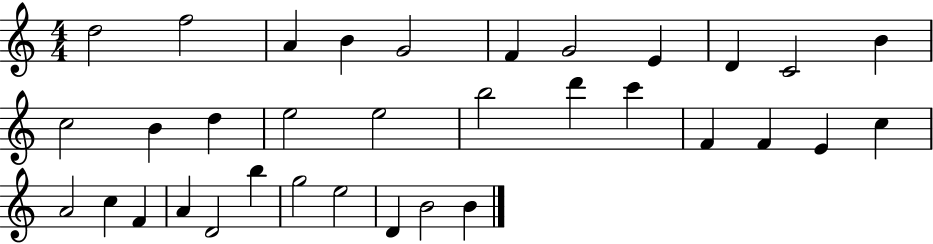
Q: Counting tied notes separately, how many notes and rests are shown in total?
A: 34